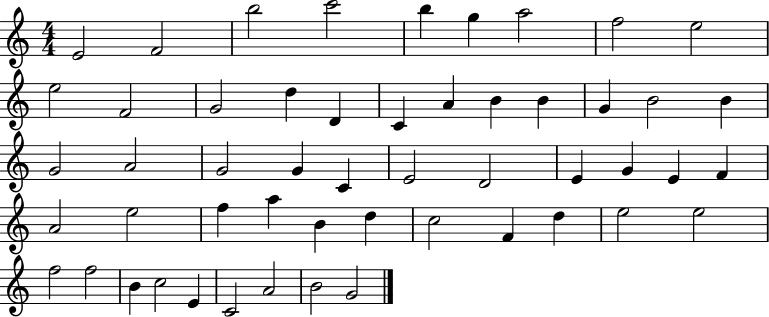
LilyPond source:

{
  \clef treble
  \numericTimeSignature
  \time 4/4
  \key c \major
  e'2 f'2 | b''2 c'''2 | b''4 g''4 a''2 | f''2 e''2 | \break e''2 f'2 | g'2 d''4 d'4 | c'4 a'4 b'4 b'4 | g'4 b'2 b'4 | \break g'2 a'2 | g'2 g'4 c'4 | e'2 d'2 | e'4 g'4 e'4 f'4 | \break a'2 e''2 | f''4 a''4 b'4 d''4 | c''2 f'4 d''4 | e''2 e''2 | \break f''2 f''2 | b'4 c''2 e'4 | c'2 a'2 | b'2 g'2 | \break \bar "|."
}